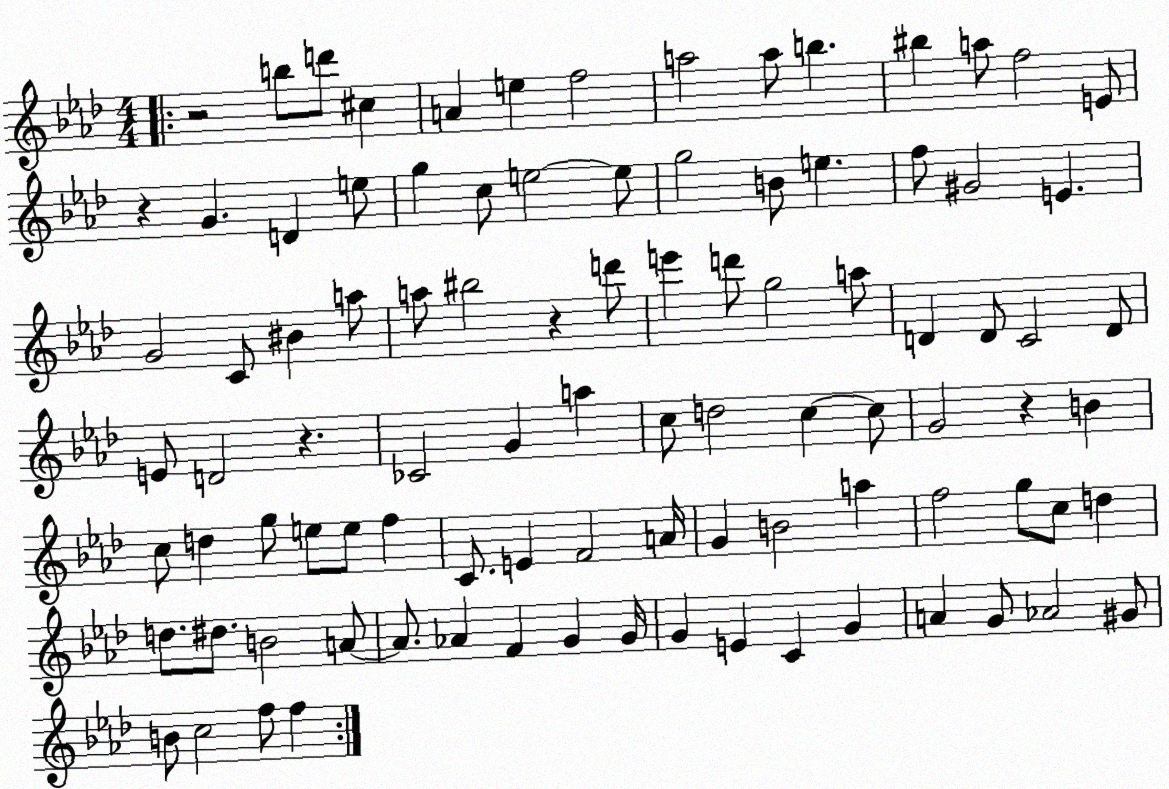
X:1
T:
M:4/4
L:1/8
K:Ab
|: z4 =b =d' ^c2 | =A2 =e2 f4 | =a4 =a =b3 | ^b2 =a f4 =E |
z2 G3 =D2 =e | g2 c =e4- =e | g4 =B =e3 | f ^G4 =E3 |
G4 C ^B2 =a | =a ^b4 z2 =d' | =e'2 =d' g4 =a | =D2 =D C4 =D |
=E =D4 z3 | _C4 G2 =a2 | c =d4 c2- c | G4 z2 =B2 |
c =d2 g =e =e f2 | C3/2 =E2 F4 =A/2 | G2 =B4 =a2 | f4 g c =d2 |
=d3/2 ^d3/2 =B4 =A- | =A3/2 _A2 F2 G2 G/2 | G2 =E2 C2 G2 | =A2 G _A4 ^G |
=B c4 f f2 :|